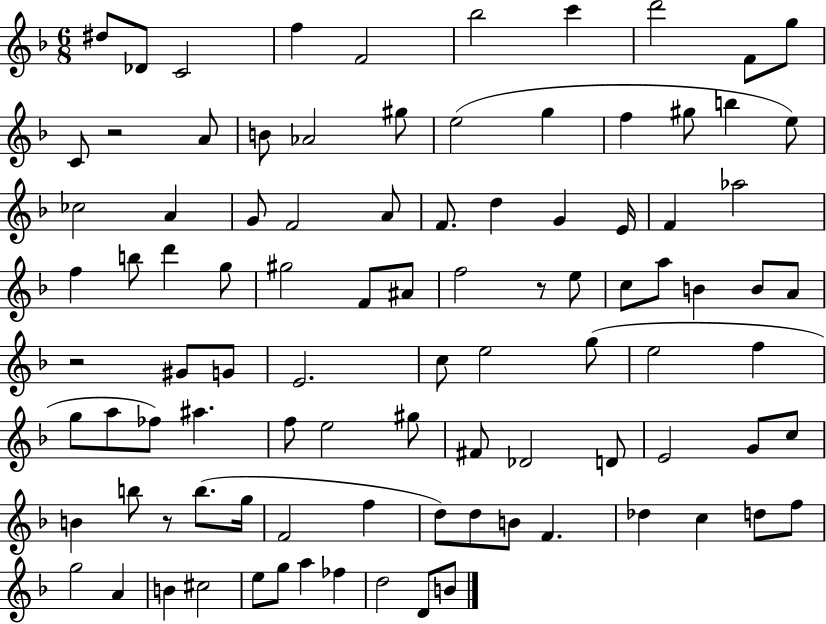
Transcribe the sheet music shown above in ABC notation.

X:1
T:
M:6/8
L:1/8
K:F
^d _D C4 | f2 F4 | b4 c'2 | d'4 F g |
C z4 A | =B _A4 ^g | (e4 g2 | f2 ^g =b2 e) |
_c4 A2 | G F4 A | F3/2 d2 G2 E/2 | F2 _a4 |
f2 =b d'2 g | ^g4 F ^A | f4 z e | c a =B2 =B A |
z4 ^G =G | E6 | c e4 (g | e4 f2 |
g a _f) ^a3 | f e4 ^g | ^F _D4 =D | E4 G c |
=B2 =b z (=b3/2 g/2 | F4 f2 | d) d =B F3 | _d2 c2 =d f |
g4 A2 | =B2 ^c4 | e g a2 _f2 | d4 D =B |]